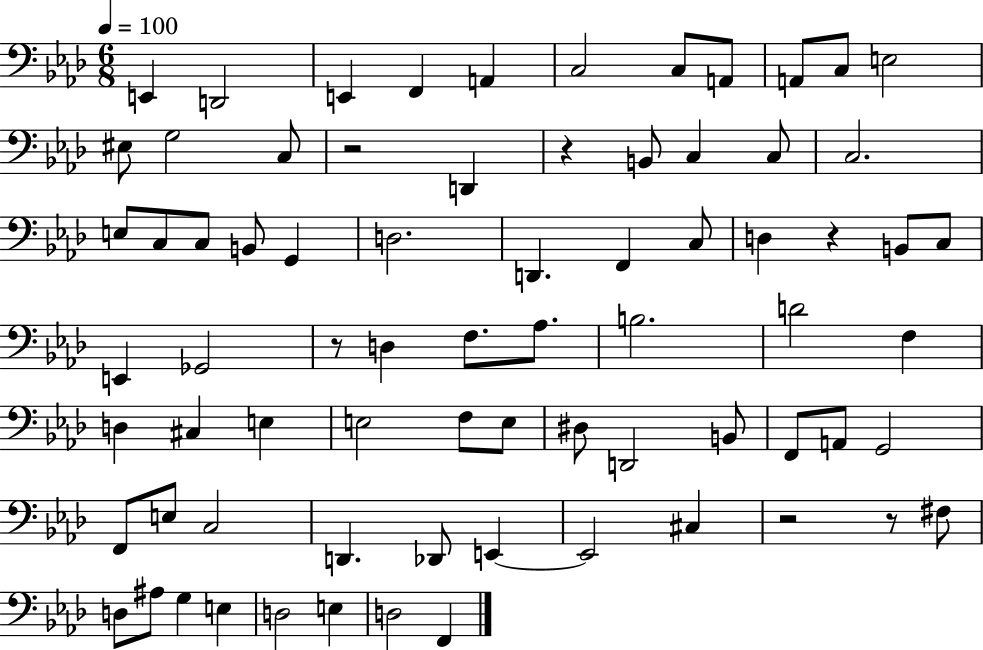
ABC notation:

X:1
T:
M:6/8
L:1/8
Q:1/4=100
K:Ab clef=bass
=E,,2 =D,,4 | =E,,2 F,,2 =A,,2 | C,4 C, =A,, | =A,, C, =E,4 |
^E, G,4 C, | z4 =D,,2 | z2 =B,, C,2 C, | C,6 |
=E, C, C, =B,, G,,2 | =D,6 | =D,,3 F,,2 C, | =D,2 z2 =B,, C, |
=E,,2 _G,,4 | z =D,2 F,3/2 A,3/2 | =B,6 | =D4 F,2 |
=D,2 ^C,2 =E,2 | =E,4 F, =E, | ^D, =D,,4 =B,, | F,, =A,, G,,4 |
F,, =E, C,4 | =D,,3 _D,, =E,,2- | =E,,4 ^C,2 | z4 z ^F, |
=D, ^A, G,2 =E,2 | =D,4 =E,2 | =D,4 F,,2 |]